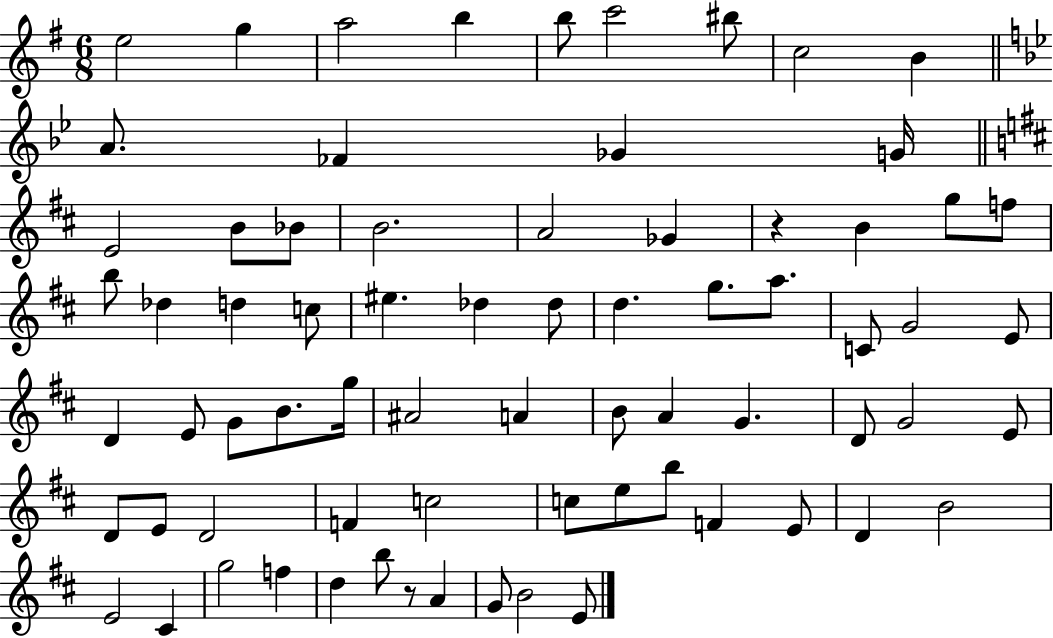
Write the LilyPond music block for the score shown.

{
  \clef treble
  \numericTimeSignature
  \time 6/8
  \key g \major
  e''2 g''4 | a''2 b''4 | b''8 c'''2 bis''8 | c''2 b'4 | \break \bar "||" \break \key g \minor a'8. fes'4 ges'4 g'16 | \bar "||" \break \key b \minor e'2 b'8 bes'8 | b'2. | a'2 ges'4 | r4 b'4 g''8 f''8 | \break b''8 des''4 d''4 c''8 | eis''4. des''4 des''8 | d''4. g''8. a''8. | c'8 g'2 e'8 | \break d'4 e'8 g'8 b'8. g''16 | ais'2 a'4 | b'8 a'4 g'4. | d'8 g'2 e'8 | \break d'8 e'8 d'2 | f'4 c''2 | c''8 e''8 b''8 f'4 e'8 | d'4 b'2 | \break e'2 cis'4 | g''2 f''4 | d''4 b''8 r8 a'4 | g'8 b'2 e'8 | \break \bar "|."
}